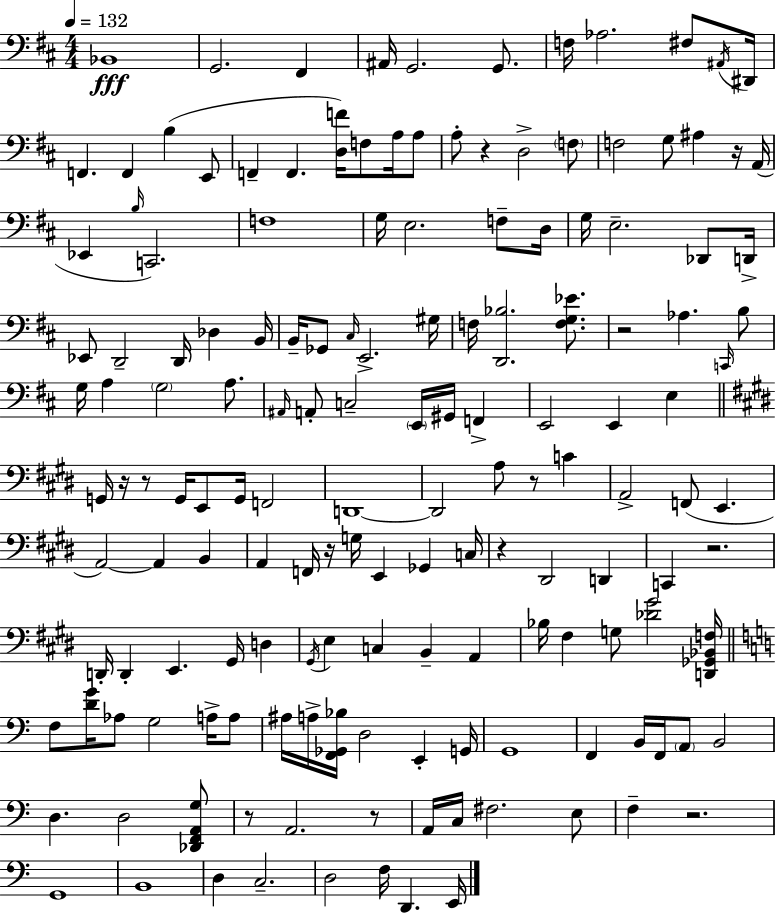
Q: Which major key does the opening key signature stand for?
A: D major